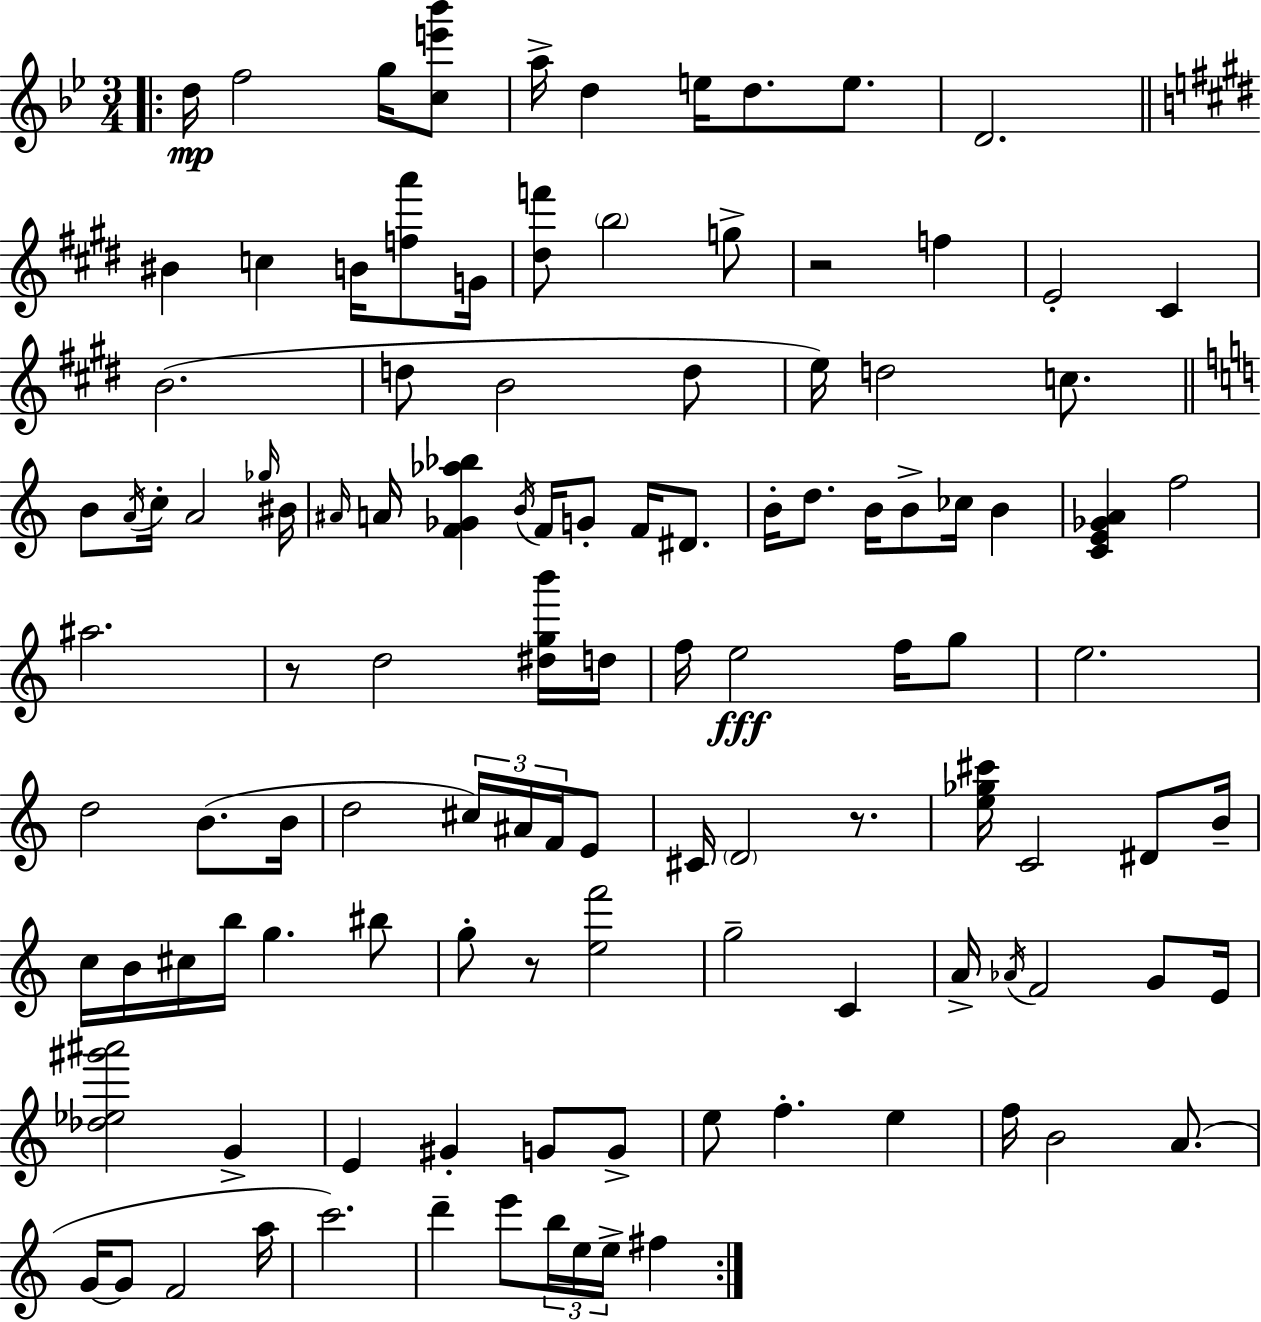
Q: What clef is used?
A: treble